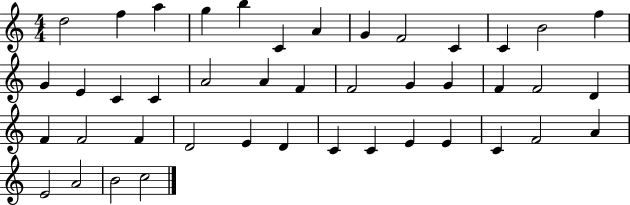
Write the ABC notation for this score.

X:1
T:
M:4/4
L:1/8
K:C
d4 f2 a2 | g2 b2 C2 A2 | G2 F4 C2 | C2 B4 f2 |
G2 E2 C2 C2 | A4 A2 F2 | F4 G2 G2 | F2 F4 D2 |
F2 F4 F2 | D4 E2 D2 | C2 C2 E2 E2 | C2 F4 A2 |
E4 A4 | B4 c4 |]